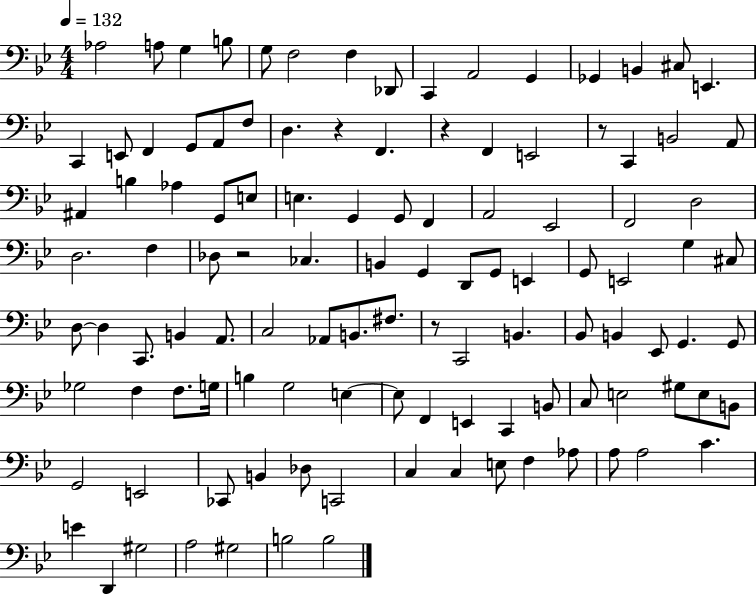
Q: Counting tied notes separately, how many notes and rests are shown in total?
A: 113